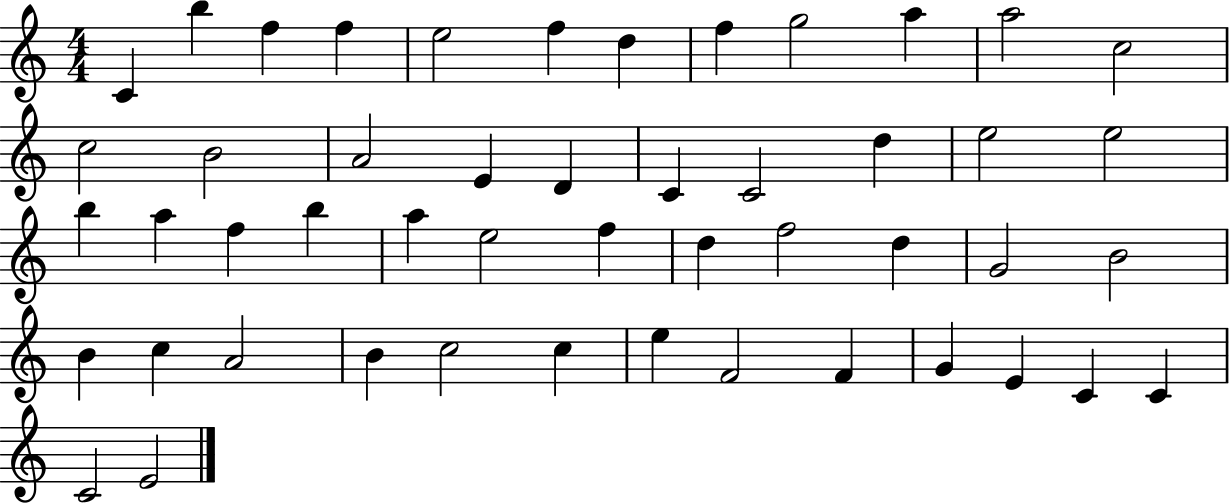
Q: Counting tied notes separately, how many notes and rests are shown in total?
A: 49